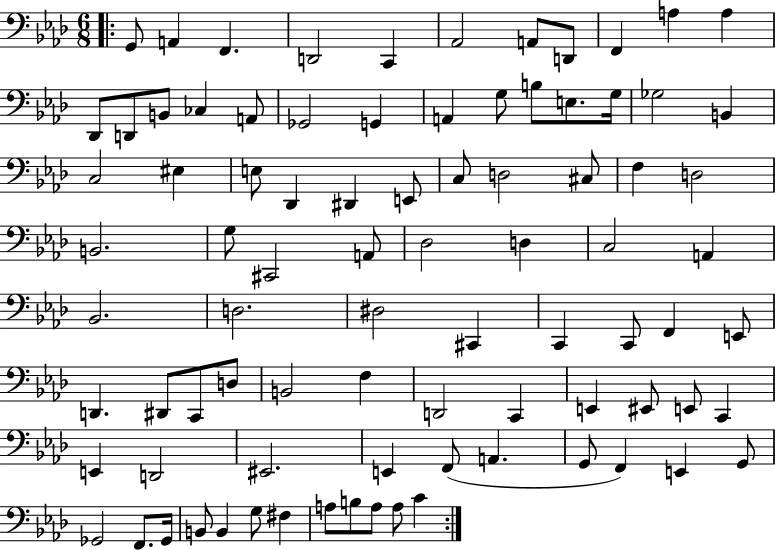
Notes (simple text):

G2/e A2/q F2/q. D2/h C2/q Ab2/h A2/e D2/e F2/q A3/q A3/q Db2/e D2/e B2/e Cb3/q A2/e Gb2/h G2/q A2/q G3/e B3/e E3/e. G3/s Gb3/h B2/q C3/h E#3/q E3/e Db2/q D#2/q E2/e C3/e D3/h C#3/e F3/q D3/h B2/h. G3/e C#2/h A2/e Db3/h D3/q C3/h A2/q Bb2/h. D3/h. D#3/h C#2/q C2/q C2/e F2/q E2/e D2/q. D#2/e C2/e D3/e B2/h F3/q D2/h C2/q E2/q E#2/e E2/e C2/q E2/q D2/h E#2/h. E2/q F2/e A2/q. G2/e F2/q E2/q G2/e Gb2/h F2/e. Gb2/s B2/e B2/q G3/e F#3/q A3/e B3/e A3/e A3/e C4/q